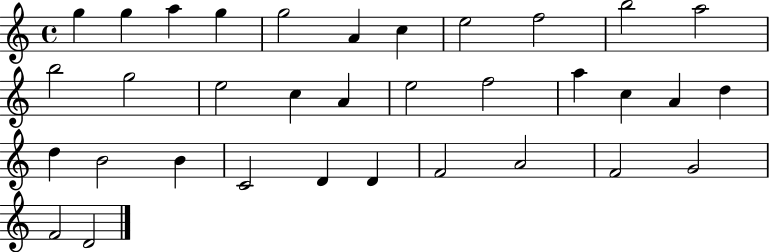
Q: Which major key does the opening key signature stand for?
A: C major